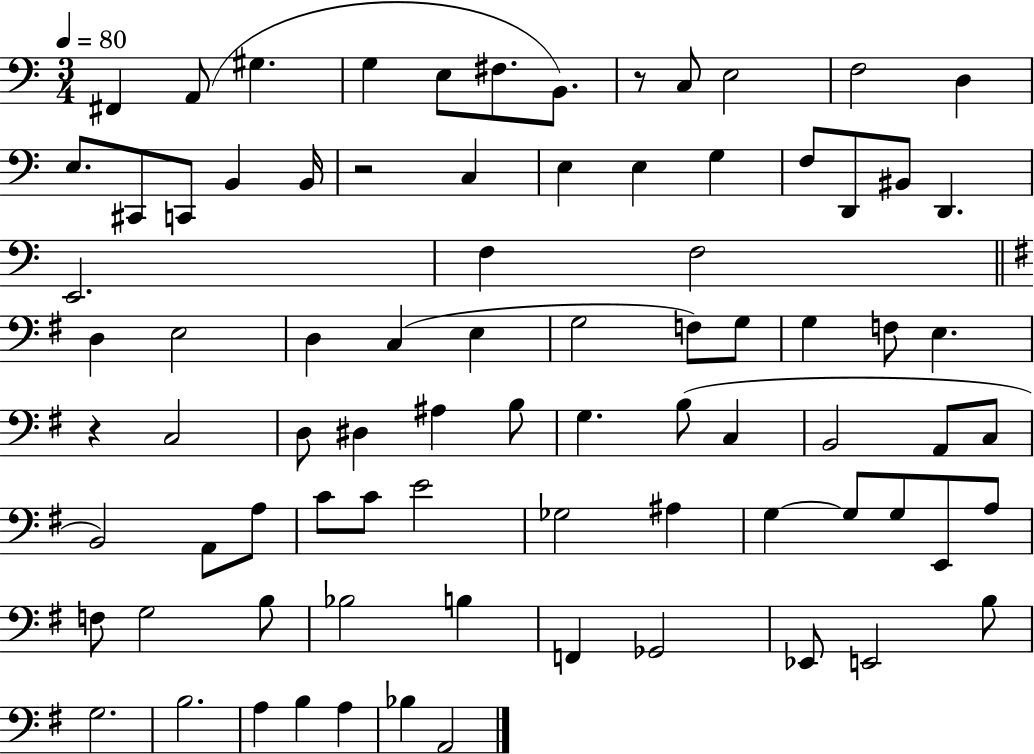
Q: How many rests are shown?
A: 3